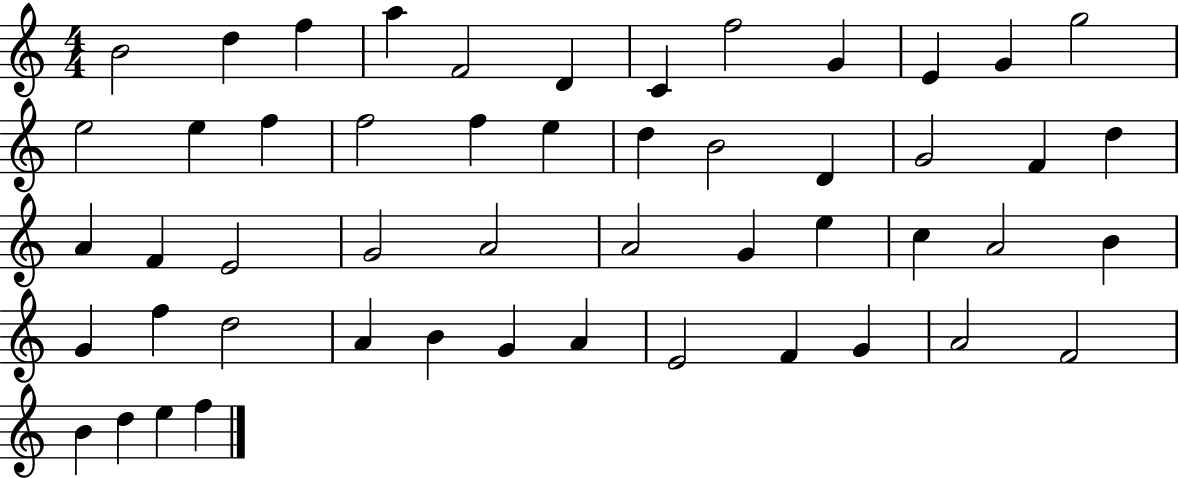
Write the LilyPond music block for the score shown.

{
  \clef treble
  \numericTimeSignature
  \time 4/4
  \key c \major
  b'2 d''4 f''4 | a''4 f'2 d'4 | c'4 f''2 g'4 | e'4 g'4 g''2 | \break e''2 e''4 f''4 | f''2 f''4 e''4 | d''4 b'2 d'4 | g'2 f'4 d''4 | \break a'4 f'4 e'2 | g'2 a'2 | a'2 g'4 e''4 | c''4 a'2 b'4 | \break g'4 f''4 d''2 | a'4 b'4 g'4 a'4 | e'2 f'4 g'4 | a'2 f'2 | \break b'4 d''4 e''4 f''4 | \bar "|."
}